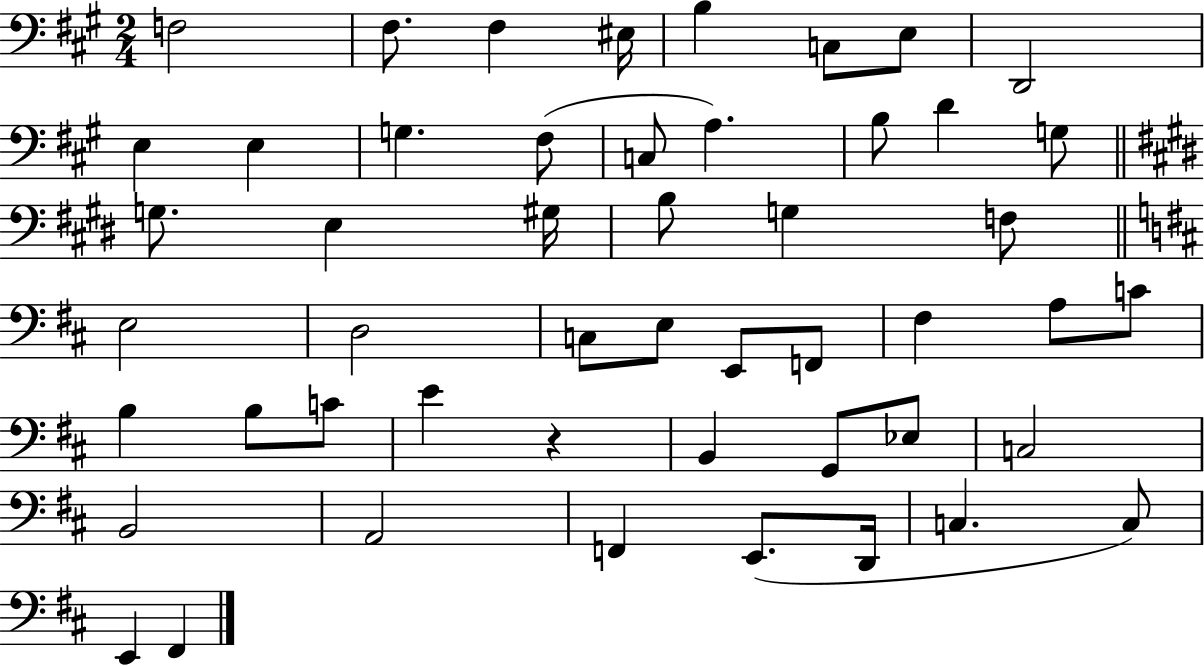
X:1
T:
M:2/4
L:1/8
K:A clef=bass
=F,4 | F,3/2 F,2 ^E,/2 | B,2 =C, E, | D,,4 |
E,2 E,2 | =G,3 (F, | =C, A,3) | B, D2 =G, ||
K:E clef=bass
=G,3/2 E,2 ^G,/2 | B, =G,2 =F, ||
K:D clef=bass
E,4 | D,4 | =C, E, E,, =F,, | F,2 A, =C |
B,2 B, =C | E2 z2 | B,,2 G,, _E, | =C,4 |
B,,4 | A,,4 | =F,,2 (E,,3/2 D,,/2 | =C,3 =C,) |
E,,2 F,,2 |]